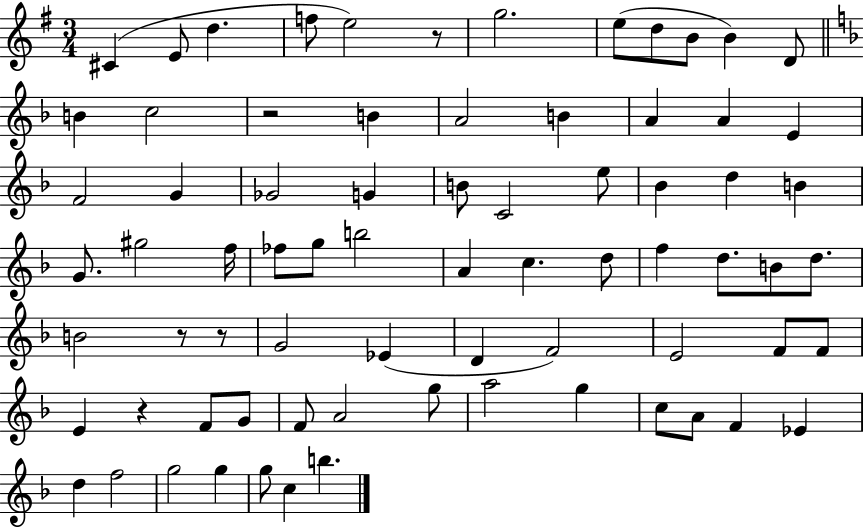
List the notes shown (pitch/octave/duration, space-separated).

C#4/q E4/e D5/q. F5/e E5/h R/e G5/h. E5/e D5/e B4/e B4/q D4/e B4/q C5/h R/h B4/q A4/h B4/q A4/q A4/q E4/q F4/h G4/q Gb4/h G4/q B4/e C4/h E5/e Bb4/q D5/q B4/q G4/e. G#5/h F5/s Fb5/e G5/e B5/h A4/q C5/q. D5/e F5/q D5/e. B4/e D5/e. B4/h R/e R/e G4/h Eb4/q D4/q F4/h E4/h F4/e F4/e E4/q R/q F4/e G4/e F4/e A4/h G5/e A5/h G5/q C5/e A4/e F4/q Eb4/q D5/q F5/h G5/h G5/q G5/e C5/q B5/q.